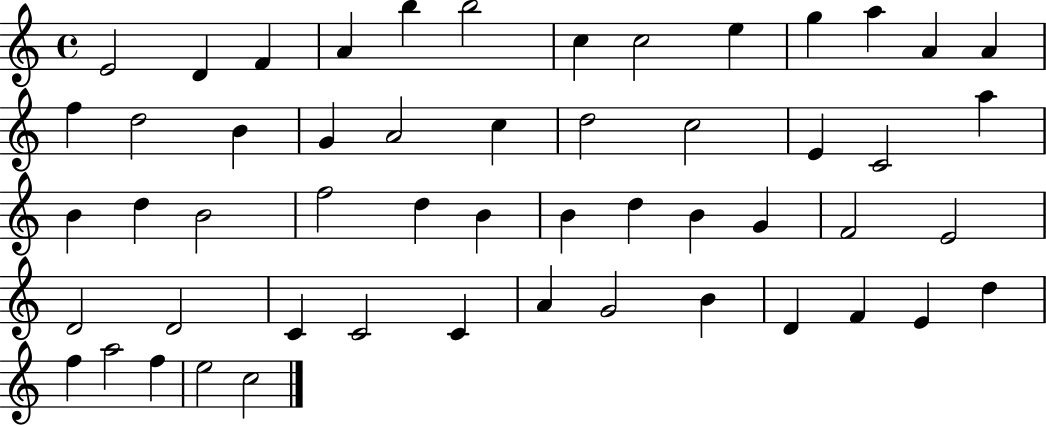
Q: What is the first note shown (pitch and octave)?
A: E4